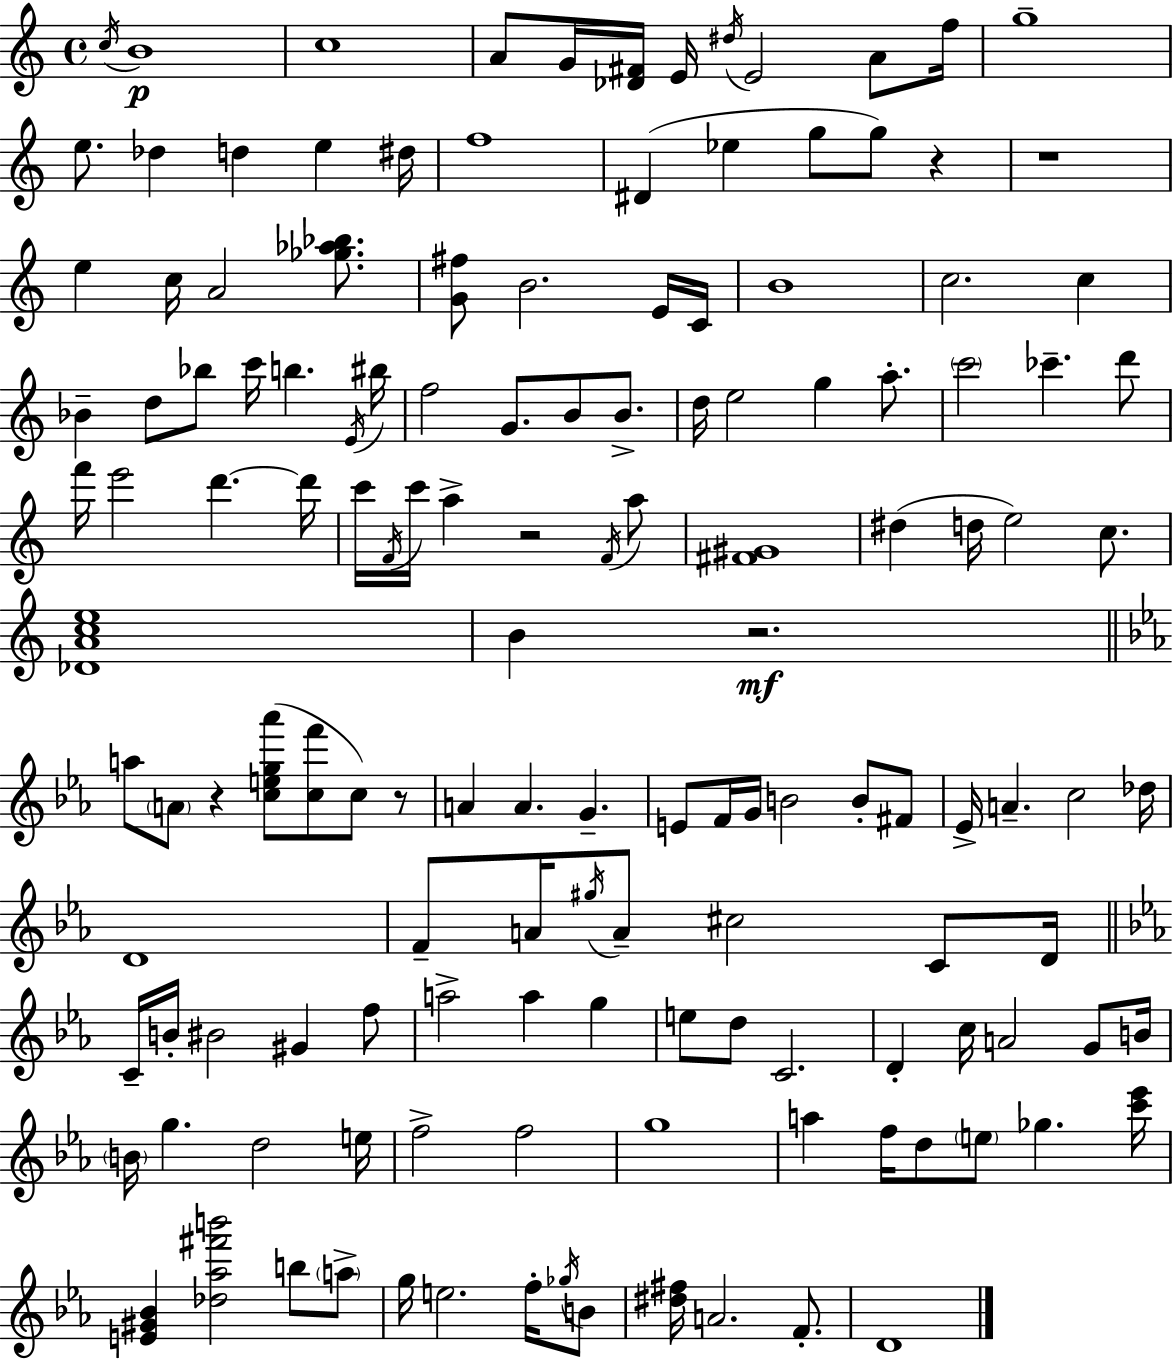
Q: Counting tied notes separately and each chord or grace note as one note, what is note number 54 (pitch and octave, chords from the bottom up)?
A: D6